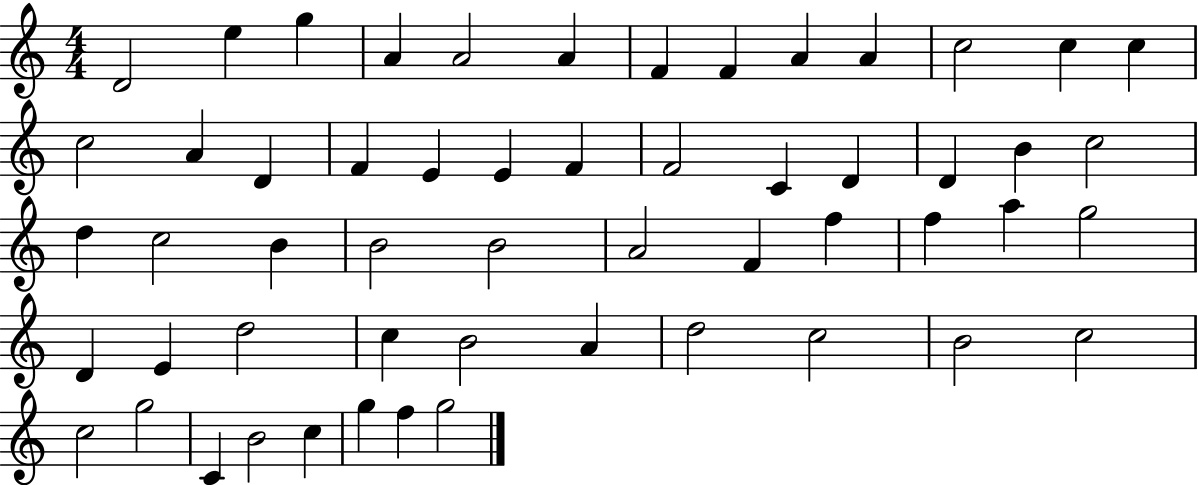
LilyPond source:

{
  \clef treble
  \numericTimeSignature
  \time 4/4
  \key c \major
  d'2 e''4 g''4 | a'4 a'2 a'4 | f'4 f'4 a'4 a'4 | c''2 c''4 c''4 | \break c''2 a'4 d'4 | f'4 e'4 e'4 f'4 | f'2 c'4 d'4 | d'4 b'4 c''2 | \break d''4 c''2 b'4 | b'2 b'2 | a'2 f'4 f''4 | f''4 a''4 g''2 | \break d'4 e'4 d''2 | c''4 b'2 a'4 | d''2 c''2 | b'2 c''2 | \break c''2 g''2 | c'4 b'2 c''4 | g''4 f''4 g''2 | \bar "|."
}